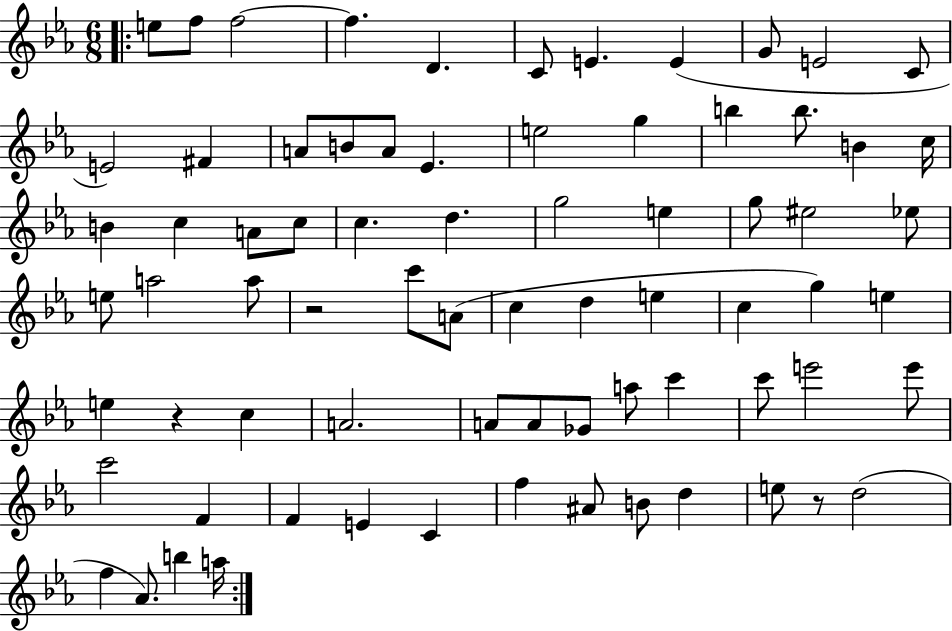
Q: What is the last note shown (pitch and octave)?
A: A5